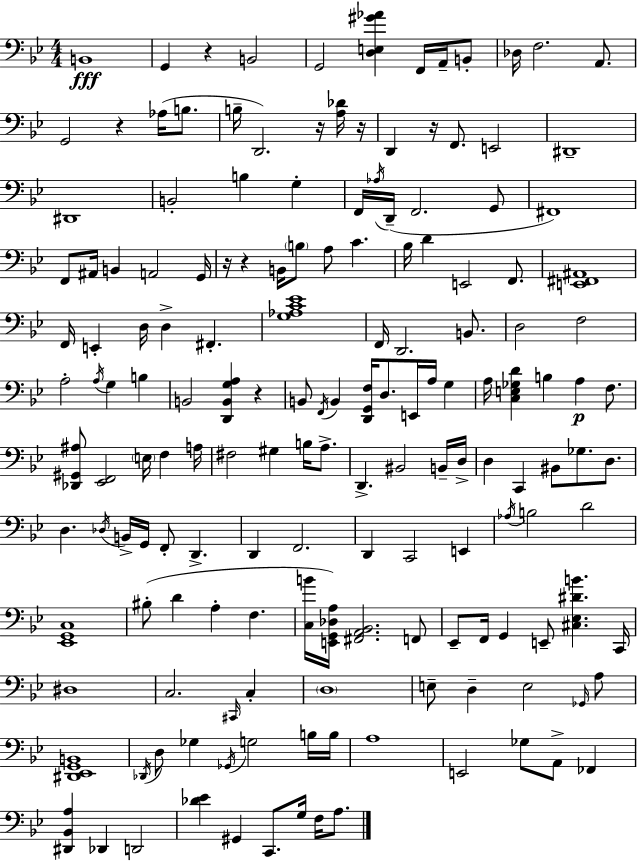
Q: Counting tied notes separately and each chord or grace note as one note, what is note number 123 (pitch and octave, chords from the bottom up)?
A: D#3